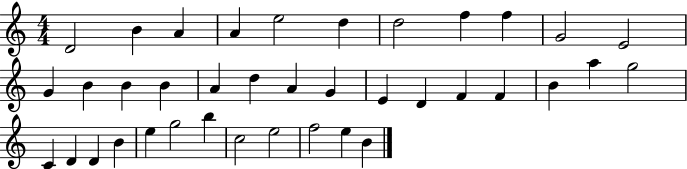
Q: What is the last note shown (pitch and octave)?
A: B4